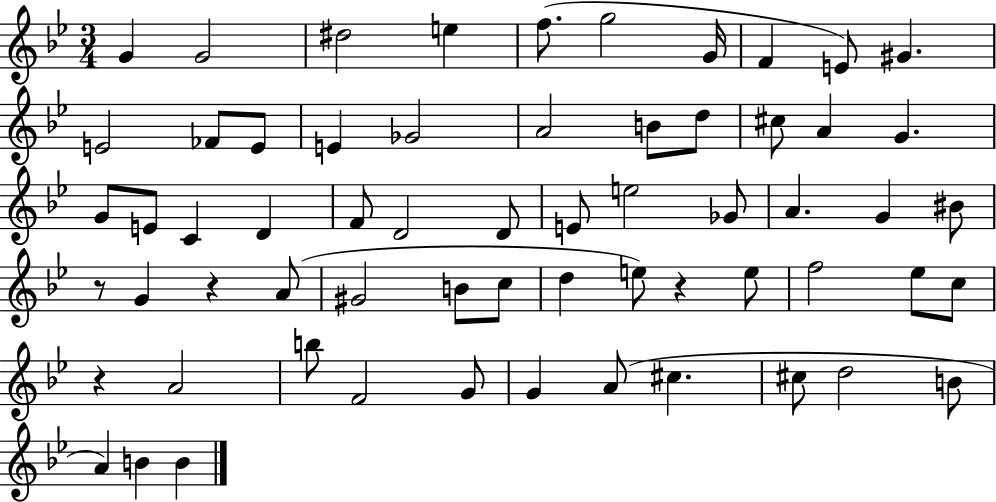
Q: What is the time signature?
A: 3/4